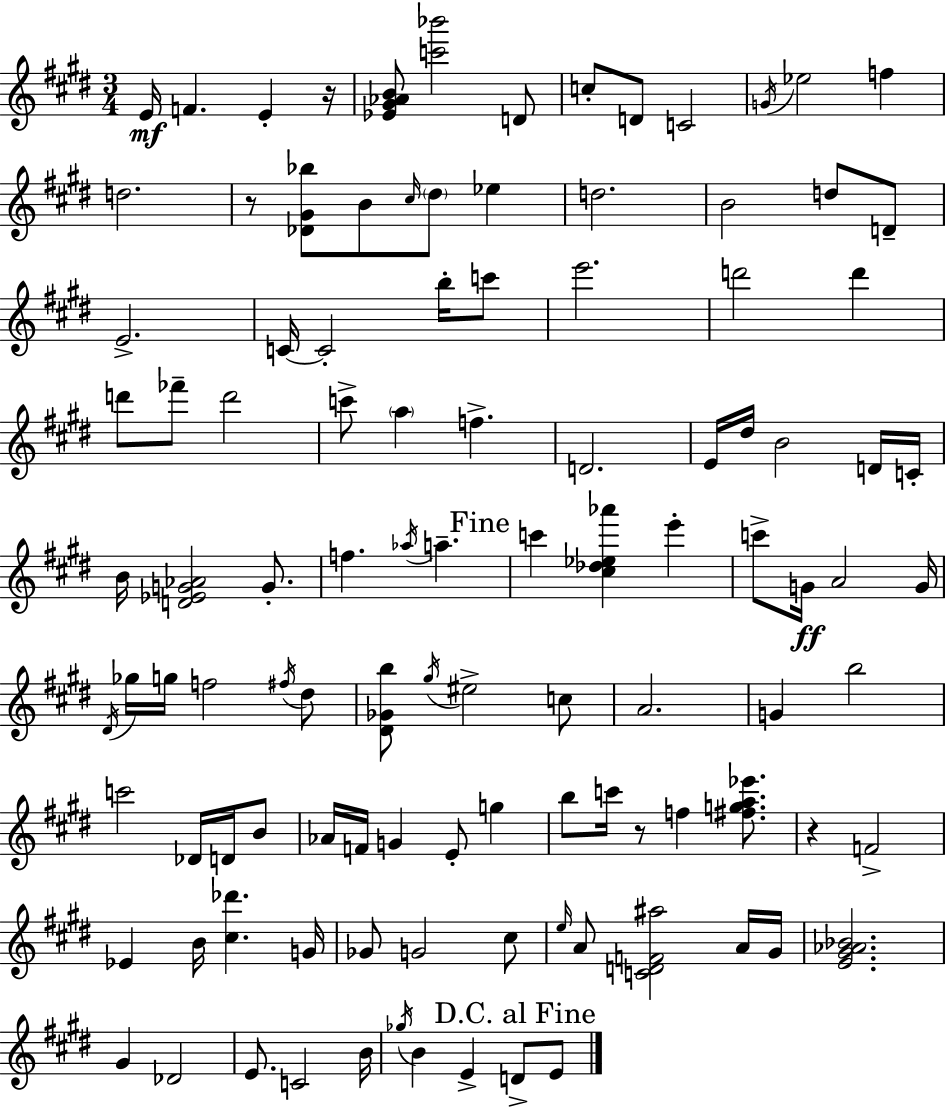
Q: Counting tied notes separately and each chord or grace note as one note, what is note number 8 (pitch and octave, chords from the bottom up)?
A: D4